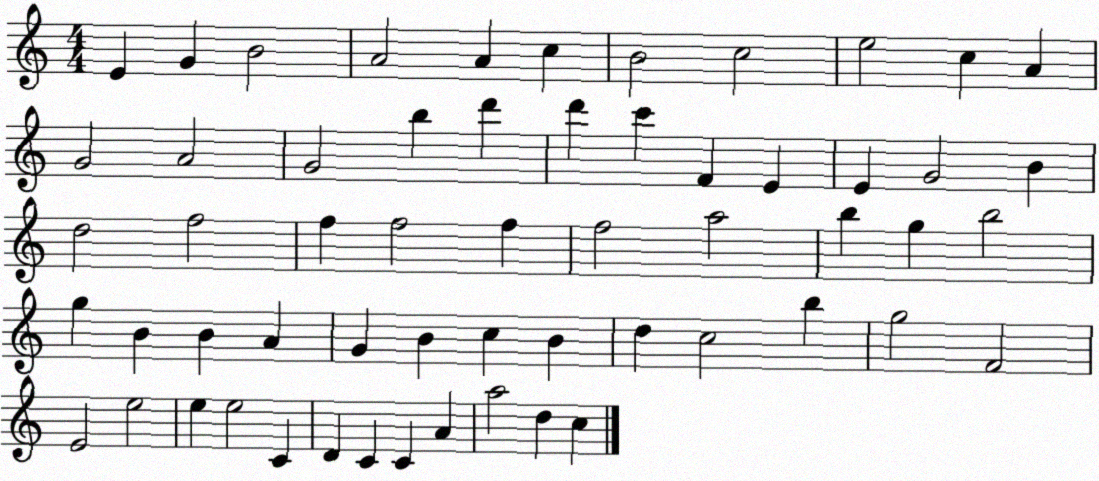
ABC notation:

X:1
T:
M:4/4
L:1/8
K:C
E2 G2 B4 | A4 A2 c2 | B4 c4 | e4 c2 A2 |
G4 A4 | G4 b2 d'2 | d'2 c'2 F2 E2 | E2 G4 B2 |
d4 f4 | f2 f4 f2 | f4 a4 | b2 g2 b4 |
g2 B2 B2 A2 | G2 B2 c2 B2 | d2 c4 b2 | g4 F4 |
E4 e4 | e2 e4 C2 | D2 C2 C2 A2 | a4 d2 c2 |]